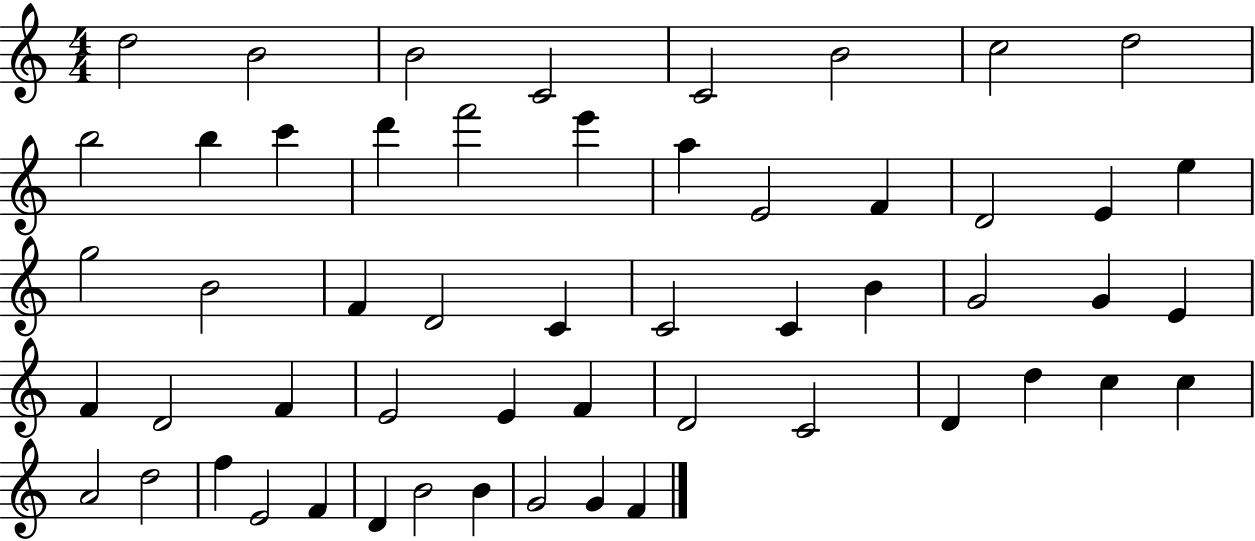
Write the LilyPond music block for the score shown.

{
  \clef treble
  \numericTimeSignature
  \time 4/4
  \key c \major
  d''2 b'2 | b'2 c'2 | c'2 b'2 | c''2 d''2 | \break b''2 b''4 c'''4 | d'''4 f'''2 e'''4 | a''4 e'2 f'4 | d'2 e'4 e''4 | \break g''2 b'2 | f'4 d'2 c'4 | c'2 c'4 b'4 | g'2 g'4 e'4 | \break f'4 d'2 f'4 | e'2 e'4 f'4 | d'2 c'2 | d'4 d''4 c''4 c''4 | \break a'2 d''2 | f''4 e'2 f'4 | d'4 b'2 b'4 | g'2 g'4 f'4 | \break \bar "|."
}